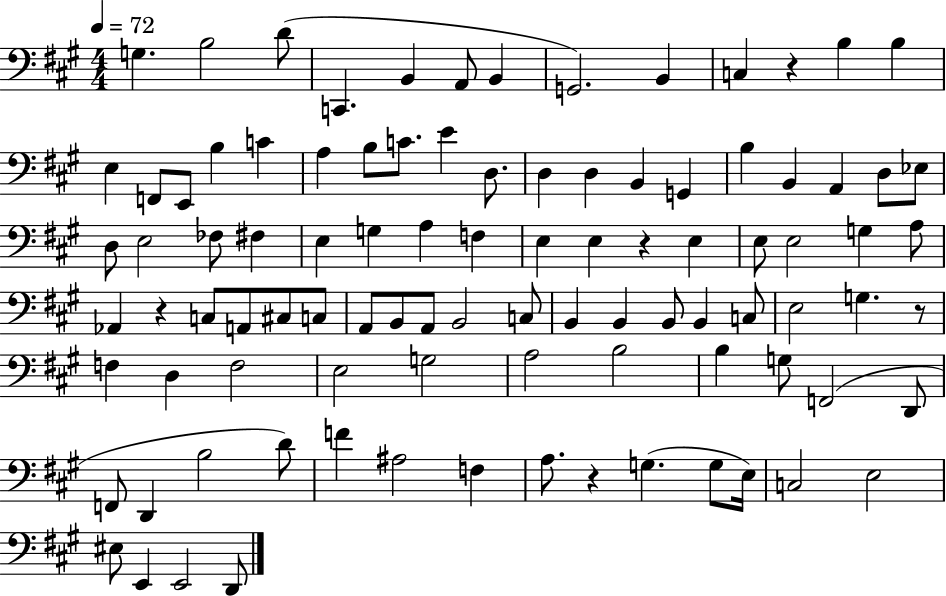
G3/q. B3/h D4/e C2/q. B2/q A2/e B2/q G2/h. B2/q C3/q R/q B3/q B3/q E3/q F2/e E2/e B3/q C4/q A3/q B3/e C4/e. E4/q D3/e. D3/q D3/q B2/q G2/q B3/q B2/q A2/q D3/e Eb3/e D3/e E3/h Fb3/e F#3/q E3/q G3/q A3/q F3/q E3/q E3/q R/q E3/q E3/e E3/h G3/q A3/e Ab2/q R/q C3/e A2/e C#3/e C3/e A2/e B2/e A2/e B2/h C3/e B2/q B2/q B2/e B2/q C3/e E3/h G3/q. R/e F3/q D3/q F3/h E3/h G3/h A3/h B3/h B3/q G3/e F2/h D2/e F2/e D2/q B3/h D4/e F4/q A#3/h F3/q A3/e. R/q G3/q. G3/e E3/s C3/h E3/h E#3/e E2/q E2/h D2/e